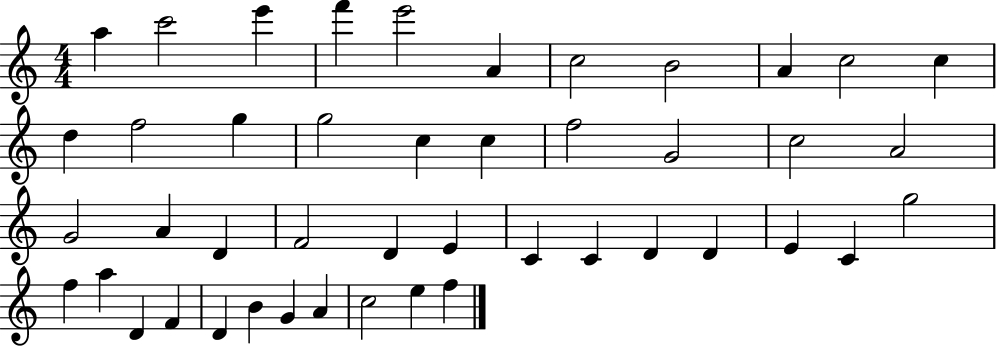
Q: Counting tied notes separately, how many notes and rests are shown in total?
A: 45